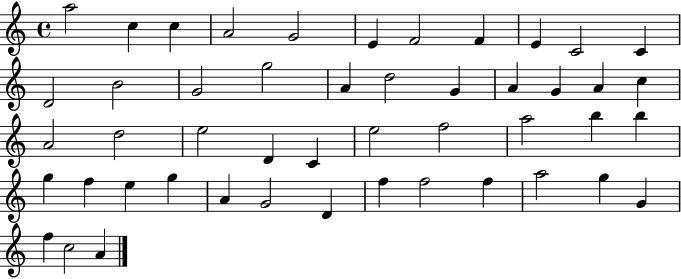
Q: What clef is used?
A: treble